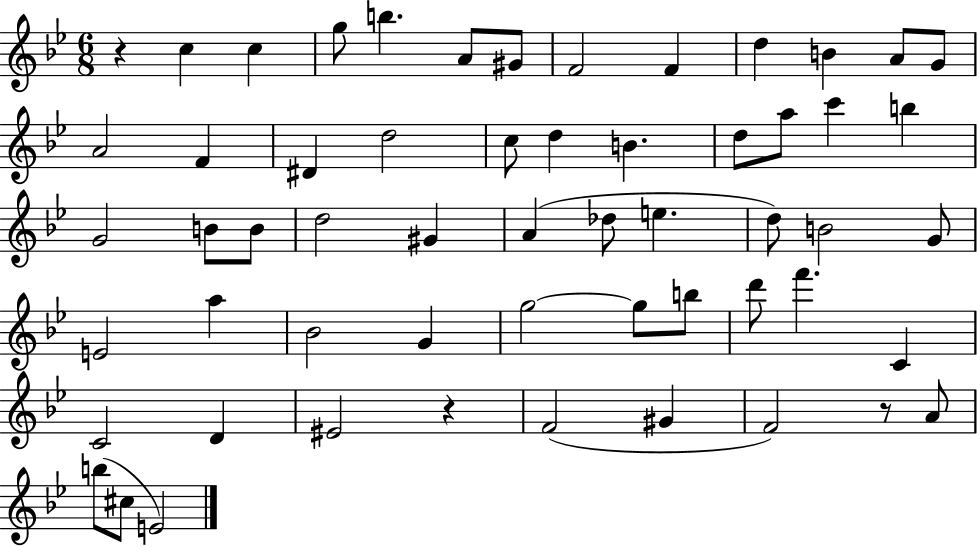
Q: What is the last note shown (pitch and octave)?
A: E4